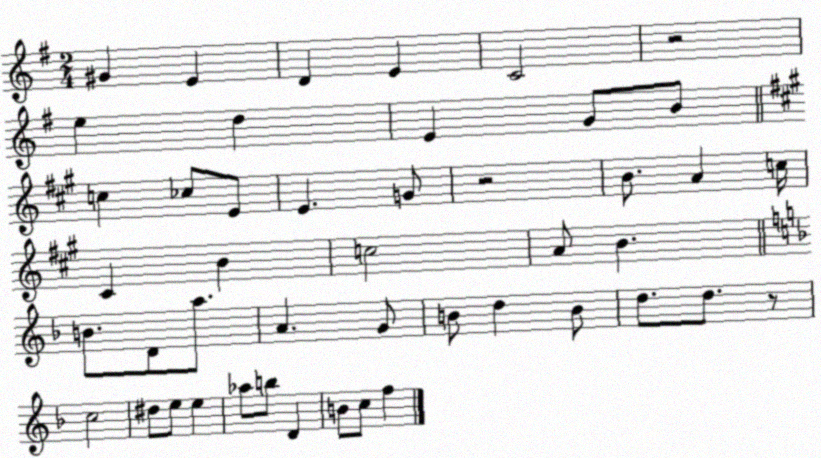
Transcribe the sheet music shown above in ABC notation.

X:1
T:
M:2/4
L:1/8
K:G
^G2 E2 | D2 E2 | C4 | z4 |
e2 d2 | E2 G B ||
K:A
=c2 _c E | E3 =G | z4 | B3/2 A2 =c/2 |
C2 B2 | =c4 | A B3 ||
K:Dm
=B3/2 D a3/2 | A3 G | =B d2 =B | d3/2 d3/2 z |
c4 | ^d e e2 | _a =b D2 | =B c f2 |]